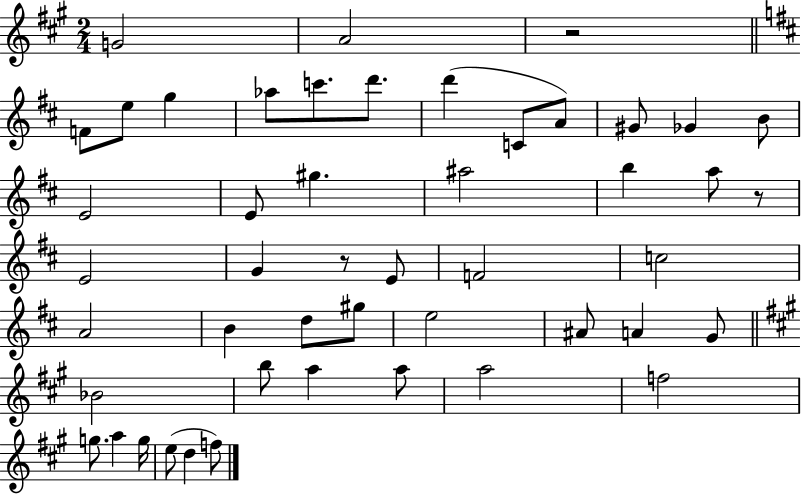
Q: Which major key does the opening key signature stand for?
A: A major